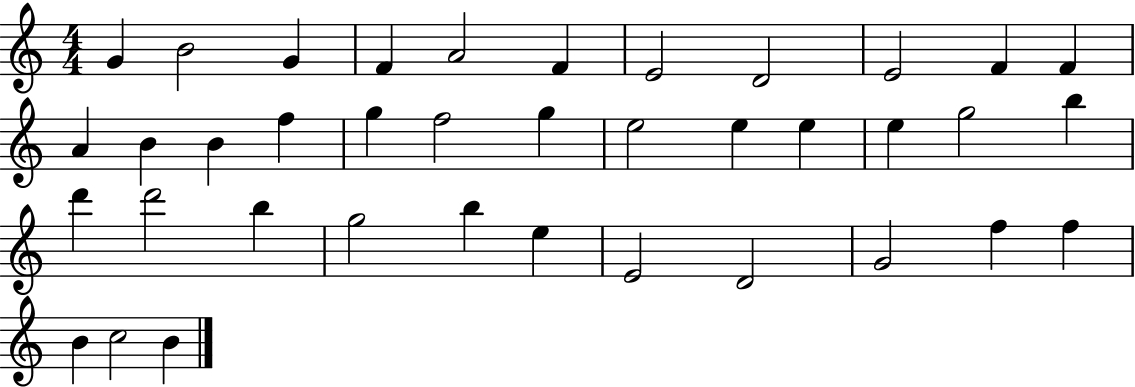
{
  \clef treble
  \numericTimeSignature
  \time 4/4
  \key c \major
  g'4 b'2 g'4 | f'4 a'2 f'4 | e'2 d'2 | e'2 f'4 f'4 | \break a'4 b'4 b'4 f''4 | g''4 f''2 g''4 | e''2 e''4 e''4 | e''4 g''2 b''4 | \break d'''4 d'''2 b''4 | g''2 b''4 e''4 | e'2 d'2 | g'2 f''4 f''4 | \break b'4 c''2 b'4 | \bar "|."
}